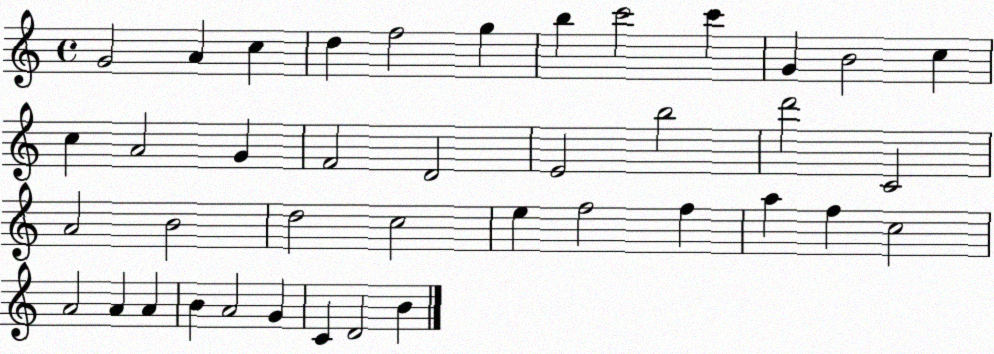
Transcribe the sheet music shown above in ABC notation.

X:1
T:
M:C
L:1/8
K:C
G4 A2 c2 | d2 f4 g2 | b2 c'4 c'2 | G2 B4 c2 |
c2 A4 G2 | F4 D4 | E4 b4 | d'4 C4 |
A4 B4 | d4 c4 | e2 f4 f2 | a2 f2 c4 |
A4 A2 A2 | B2 A4 G2 | C2 D4 B2 |]